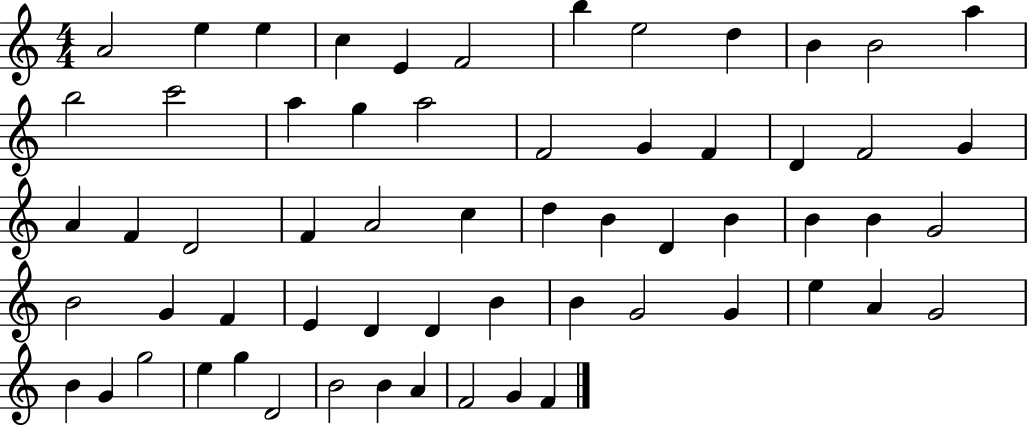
A4/h E5/q E5/q C5/q E4/q F4/h B5/q E5/h D5/q B4/q B4/h A5/q B5/h C6/h A5/q G5/q A5/h F4/h G4/q F4/q D4/q F4/h G4/q A4/q F4/q D4/h F4/q A4/h C5/q D5/q B4/q D4/q B4/q B4/q B4/q G4/h B4/h G4/q F4/q E4/q D4/q D4/q B4/q B4/q G4/h G4/q E5/q A4/q G4/h B4/q G4/q G5/h E5/q G5/q D4/h B4/h B4/q A4/q F4/h G4/q F4/q